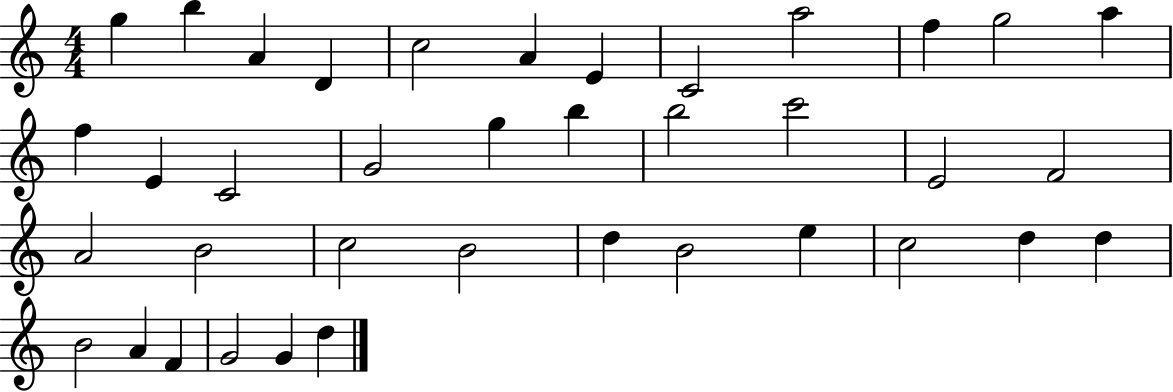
X:1
T:
M:4/4
L:1/8
K:C
g2 b2 A2 D2 | c4 A2 E2 | C4 a4 | f2 g4 a2 |
f2 E2 C4 | G4 g2 b2 | b4 c'4 | E4 F4 |
A4 B4 | c4 B4 | d2 B4 e2 | c4 d2 d2 |
B4 A2 F2 | G4 G2 d2 |]